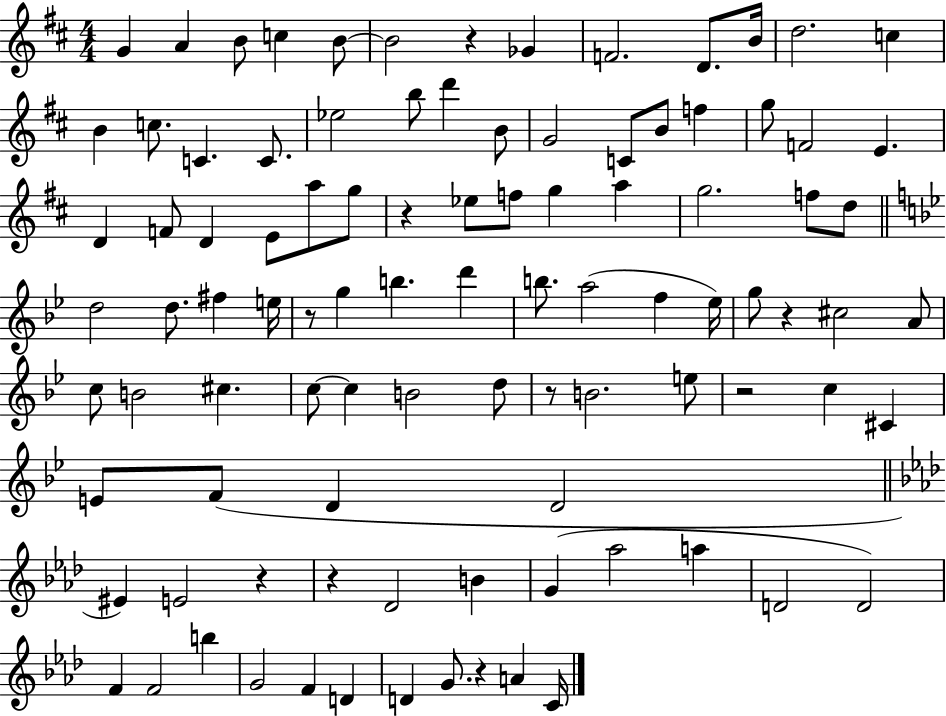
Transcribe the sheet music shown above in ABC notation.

X:1
T:
M:4/4
L:1/8
K:D
G2 A2 B =c2 B- | B4 z2 _G2 | =F6 D3/2 B/2 | d6 =c2 |
B2 =c3/2 =C3 =C3/2 | _e4 b d'2 B | G4 =C B =f2 | g =F4 E3 |
D2 =F D2 E a g | z2 _e =f g2 a2 | g6 =f d ||
K:Gm
d4 d3/2 ^f2 =e/2 | z g2 =b3 d'2 | =b3/2 (a4 f2 e/2) | g z2 ^c4 A |
c =B4 ^c3 | c- c2 =B4 d | z =B6 =e | z4 c2 ^C2 |
=E (F D2 D4 ||
K:Fm
^E2) =E4 z2 | z2 D4 =B2 | (G2 a4 =a2 | =D4 =D4) |
F2 F4 =b2 | G4 F2 =D2 | =D2 G3/2 z2 =A2 C/2 |]